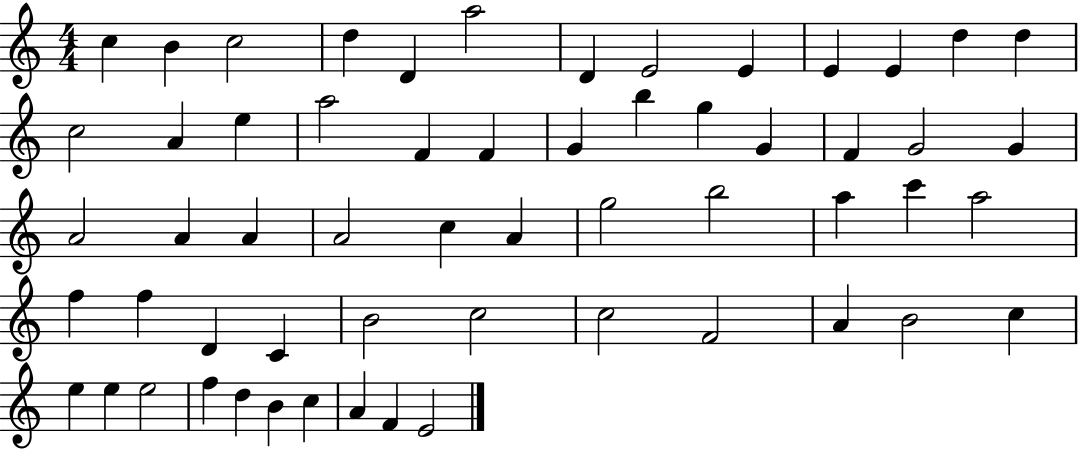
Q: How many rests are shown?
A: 0